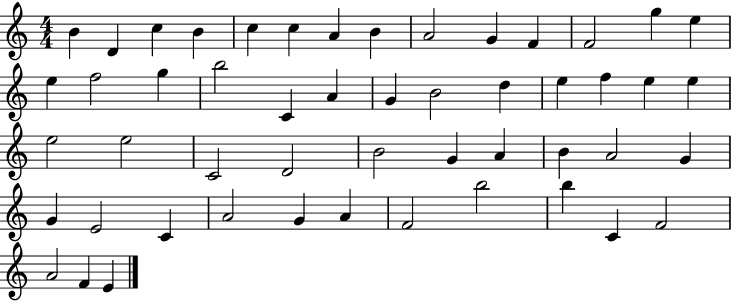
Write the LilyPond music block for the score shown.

{
  \clef treble
  \numericTimeSignature
  \time 4/4
  \key c \major
  b'4 d'4 c''4 b'4 | c''4 c''4 a'4 b'4 | a'2 g'4 f'4 | f'2 g''4 e''4 | \break e''4 f''2 g''4 | b''2 c'4 a'4 | g'4 b'2 d''4 | e''4 f''4 e''4 e''4 | \break e''2 e''2 | c'2 d'2 | b'2 g'4 a'4 | b'4 a'2 g'4 | \break g'4 e'2 c'4 | a'2 g'4 a'4 | f'2 b''2 | b''4 c'4 f'2 | \break a'2 f'4 e'4 | \bar "|."
}